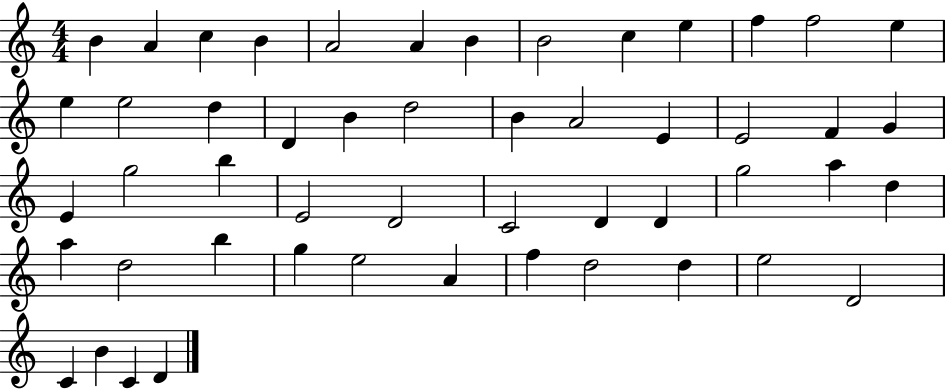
{
  \clef treble
  \numericTimeSignature
  \time 4/4
  \key c \major
  b'4 a'4 c''4 b'4 | a'2 a'4 b'4 | b'2 c''4 e''4 | f''4 f''2 e''4 | \break e''4 e''2 d''4 | d'4 b'4 d''2 | b'4 a'2 e'4 | e'2 f'4 g'4 | \break e'4 g''2 b''4 | e'2 d'2 | c'2 d'4 d'4 | g''2 a''4 d''4 | \break a''4 d''2 b''4 | g''4 e''2 a'4 | f''4 d''2 d''4 | e''2 d'2 | \break c'4 b'4 c'4 d'4 | \bar "|."
}